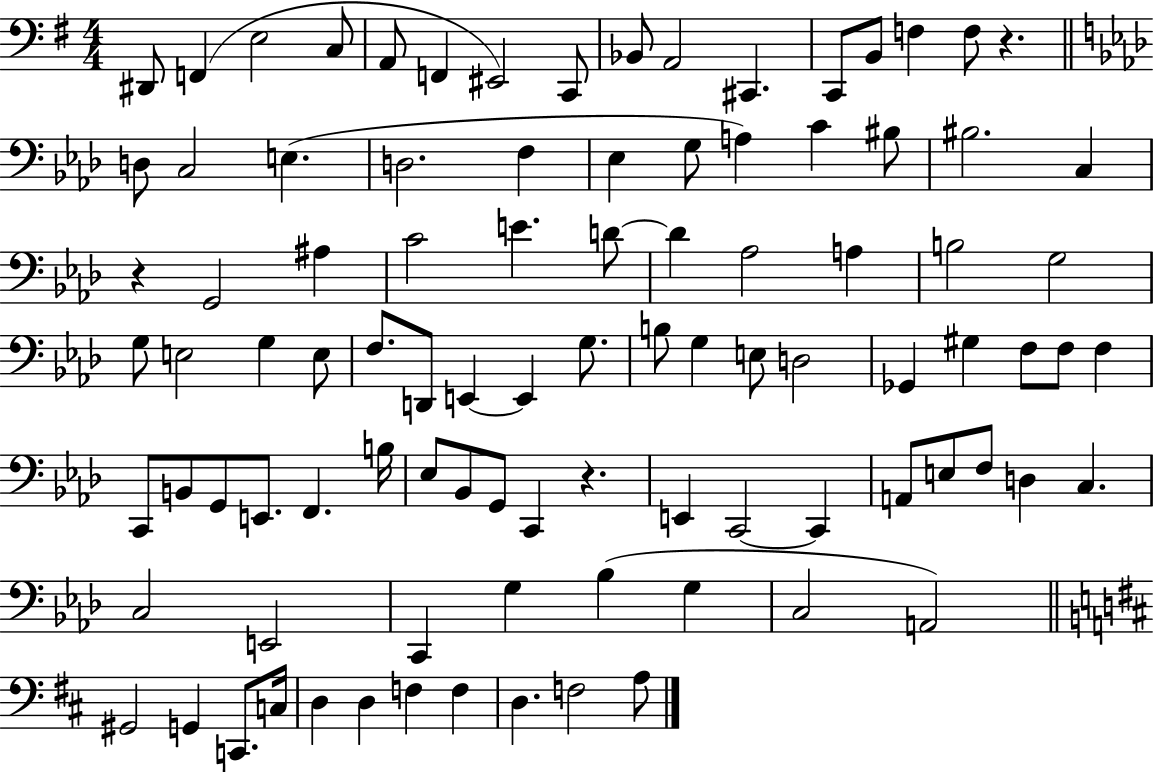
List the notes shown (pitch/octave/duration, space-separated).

D#2/e F2/q E3/h C3/e A2/e F2/q E#2/h C2/e Bb2/e A2/h C#2/q. C2/e B2/e F3/q F3/e R/q. D3/e C3/h E3/q. D3/h. F3/q Eb3/q G3/e A3/q C4/q B#3/e B#3/h. C3/q R/q G2/h A#3/q C4/h E4/q. D4/e D4/q Ab3/h A3/q B3/h G3/h G3/e E3/h G3/q E3/e F3/e. D2/e E2/q E2/q G3/e. B3/e G3/q E3/e D3/h Gb2/q G#3/q F3/e F3/e F3/q C2/e B2/e G2/e E2/e. F2/q. B3/s Eb3/e Bb2/e G2/e C2/q R/q. E2/q C2/h C2/q A2/e E3/e F3/e D3/q C3/q. C3/h E2/h C2/q G3/q Bb3/q G3/q C3/h A2/h G#2/h G2/q C2/e. C3/s D3/q D3/q F3/q F3/q D3/q. F3/h A3/e